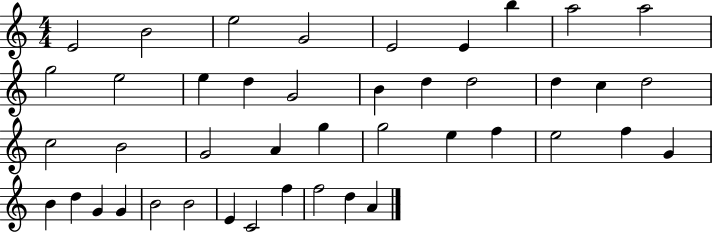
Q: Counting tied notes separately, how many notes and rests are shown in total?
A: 43